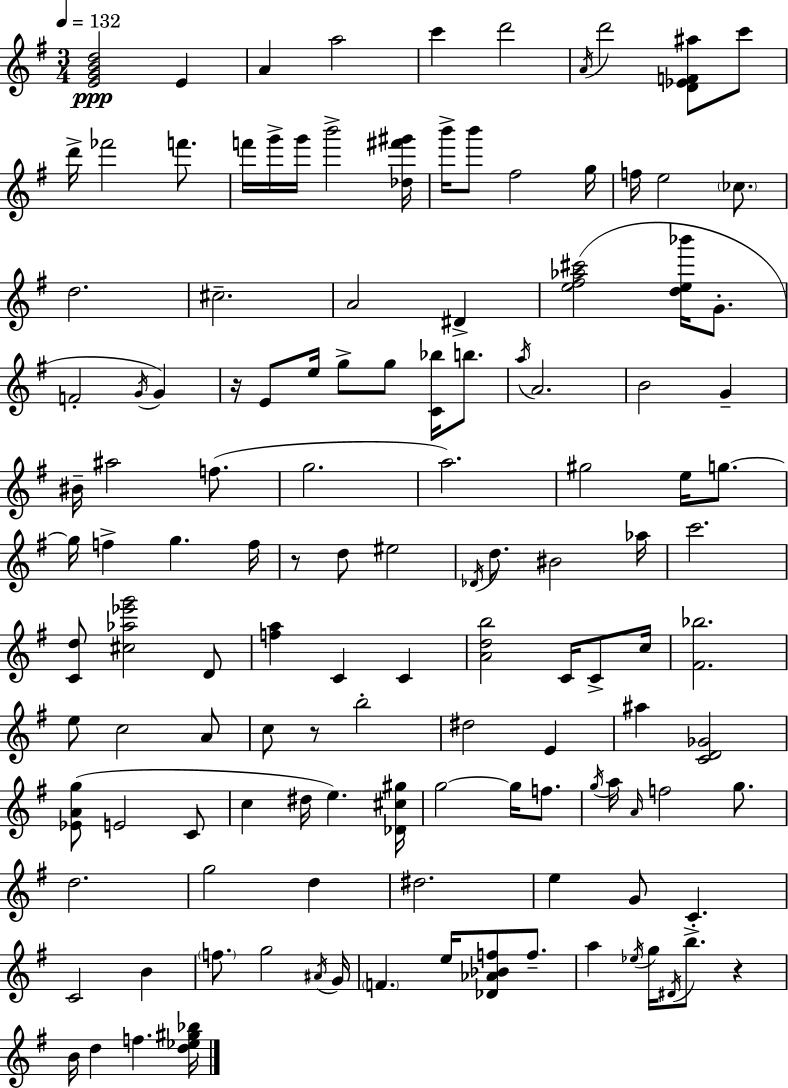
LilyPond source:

{
  \clef treble
  \numericTimeSignature
  \time 3/4
  \key e \minor
  \tempo 4 = 132
  <e' g' b' d''>2\ppp e'4 | a'4 a''2 | c'''4 d'''2 | \acciaccatura { a'16 } d'''2 <d' ees' f' ais''>8 c'''8 | \break d'''16-> fes'''2 f'''8. | f'''16 g'''16-> g'''16 b'''2-> <des'' fis''' gis'''>16 | b'''16-> b'''8 fis''2 g''16 | f''16 e''2 \parenthesize ces''8. | \break d''2. | cis''2.-- | a'2 dis'4-> | <e'' fis'' aes'' cis'''>2( <d'' e'' bes'''>16 g'8.-. | \break f'2-. \acciaccatura { g'16 } g'4) | r16 e'8 e''16 g''8-> g''8 <c' bes''>16 b''8. | \acciaccatura { a''16 } a'2. | b'2 g'4-- | \break bis'16-- ais''2 f''8.( | g''2. | a''2.) | gis''2 e''16 g''8.~ | \break g''16 f''4-> g''4. f''16 | r8 d''8 eis''2 | \acciaccatura { des'16 } d''8. bis'2 aes''16 | c'''2. | \break <c' d''>8 <cis'' aes'' ees''' g'''>2 d'8 | <f'' a''>4 c'4 c'4 | <a' d'' b''>2 c'16 c'8-> c''16 | <fis' bes''>2. | \break e''8 c''2 a'8 | c''8 r8 b''2-. | dis''2 e'4 | ais''4 <c' d' ges'>2 | \break <ees' a' g''>8( e'2 c'8 | c''4 dis''16 e''4.) <des' cis'' gis''>16 | g''2~ g''16 f''8. | \acciaccatura { g''16 } a''16 \grace { a'16 } f''2 g''8. | \break d''2. | g''2 d''4 | dis''2. | e''4 g'8 c'4.-. | \break c'2 b'4 | \parenthesize f''8. g''2 \acciaccatura { ais'16 } g'16 | \parenthesize f'4. e''16 <des' aes' bes' f''>8 f''8.-- | a''4 \acciaccatura { ees''16 } g''16 \acciaccatura { dis'16 } b''8.-> r4 | \break b'16 d''4 f''4. <d'' ees'' gis'' bes''>16 | \bar "|."
}